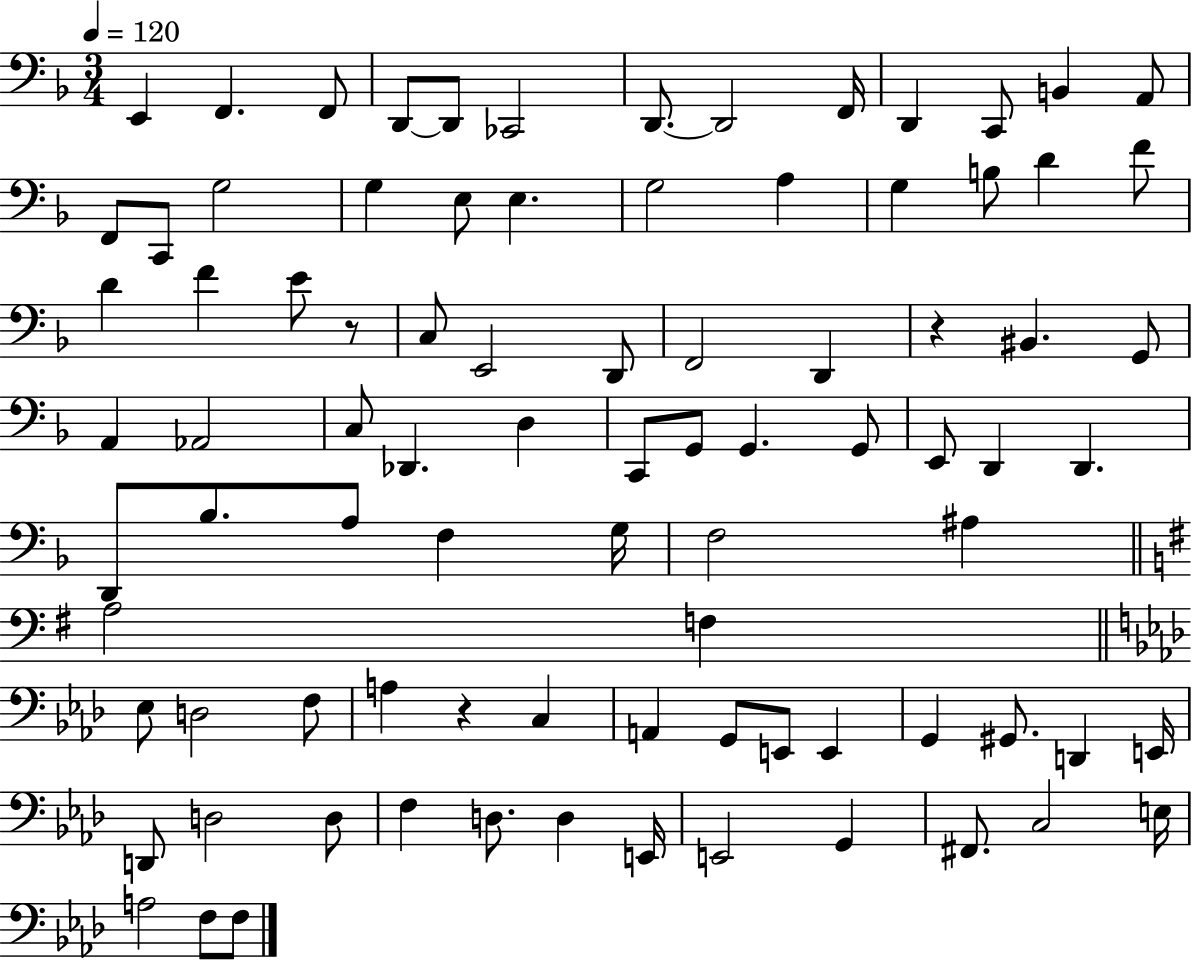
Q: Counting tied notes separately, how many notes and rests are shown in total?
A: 87